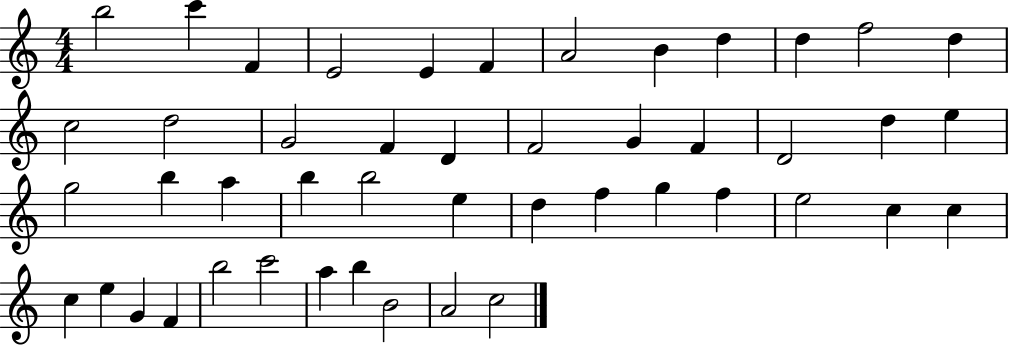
B5/h C6/q F4/q E4/h E4/q F4/q A4/h B4/q D5/q D5/q F5/h D5/q C5/h D5/h G4/h F4/q D4/q F4/h G4/q F4/q D4/h D5/q E5/q G5/h B5/q A5/q B5/q B5/h E5/q D5/q F5/q G5/q F5/q E5/h C5/q C5/q C5/q E5/q G4/q F4/q B5/h C6/h A5/q B5/q B4/h A4/h C5/h